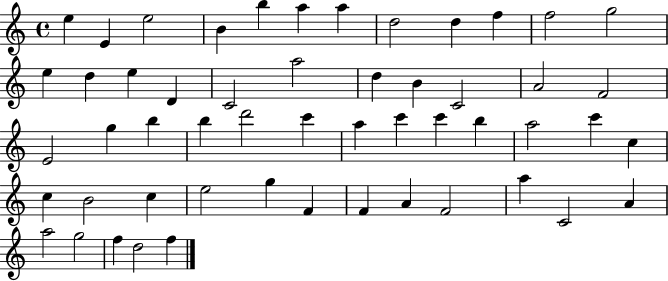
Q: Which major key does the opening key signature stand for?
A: C major